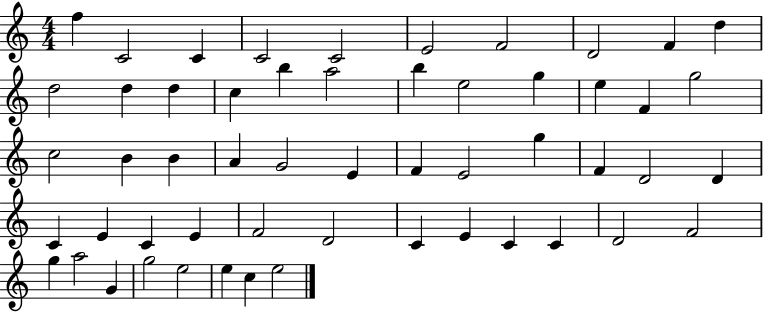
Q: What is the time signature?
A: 4/4